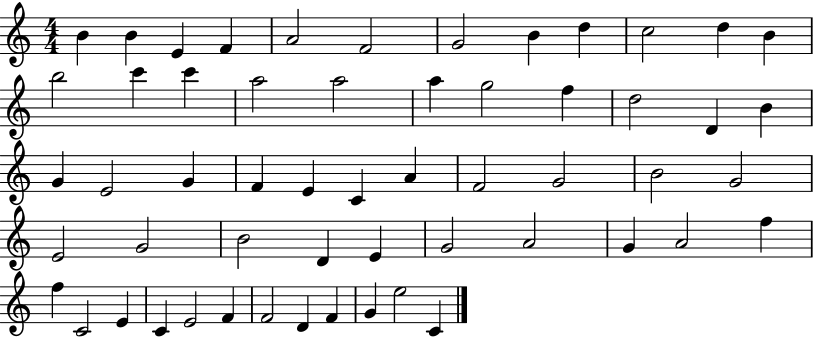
{
  \clef treble
  \numericTimeSignature
  \time 4/4
  \key c \major
  b'4 b'4 e'4 f'4 | a'2 f'2 | g'2 b'4 d''4 | c''2 d''4 b'4 | \break b''2 c'''4 c'''4 | a''2 a''2 | a''4 g''2 f''4 | d''2 d'4 b'4 | \break g'4 e'2 g'4 | f'4 e'4 c'4 a'4 | f'2 g'2 | b'2 g'2 | \break e'2 g'2 | b'2 d'4 e'4 | g'2 a'2 | g'4 a'2 f''4 | \break f''4 c'2 e'4 | c'4 e'2 f'4 | f'2 d'4 f'4 | g'4 e''2 c'4 | \break \bar "|."
}